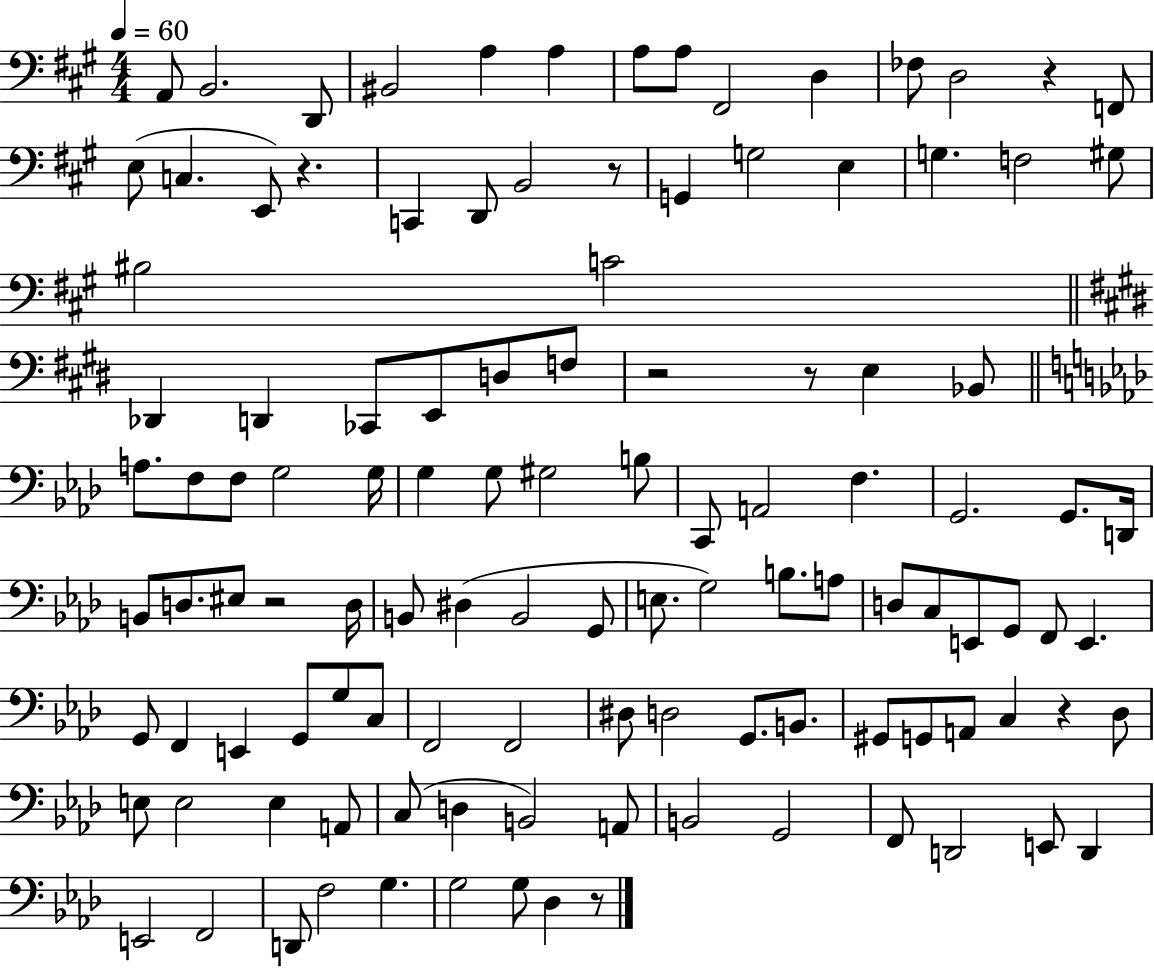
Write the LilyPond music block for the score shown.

{
  \clef bass
  \numericTimeSignature
  \time 4/4
  \key a \major
  \tempo 4 = 60
  a,8 b,2. d,8 | bis,2 a4 a4 | a8 a8 fis,2 d4 | fes8 d2 r4 f,8 | \break e8( c4. e,8) r4. | c,4 d,8 b,2 r8 | g,4 g2 e4 | g4. f2 gis8 | \break bis2 c'2 | \bar "||" \break \key e \major des,4 d,4 ces,8 e,8 d8 f8 | r2 r8 e4 bes,8 | \bar "||" \break \key aes \major a8. f8 f8 g2 g16 | g4 g8 gis2 b8 | c,8 a,2 f4. | g,2. g,8. d,16 | \break b,8 d8. eis8 r2 d16 | b,8 dis4( b,2 g,8 | e8. g2) b8. a8 | d8 c8 e,8 g,8 f,8 e,4. | \break g,8 f,4 e,4 g,8 g8 c8 | f,2 f,2 | dis8 d2 g,8. b,8. | gis,8 g,8 a,8 c4 r4 des8 | \break e8 e2 e4 a,8 | c8( d4 b,2) a,8 | b,2 g,2 | f,8 d,2 e,8 d,4 | \break e,2 f,2 | d,8 f2 g4. | g2 g8 des4 r8 | \bar "|."
}